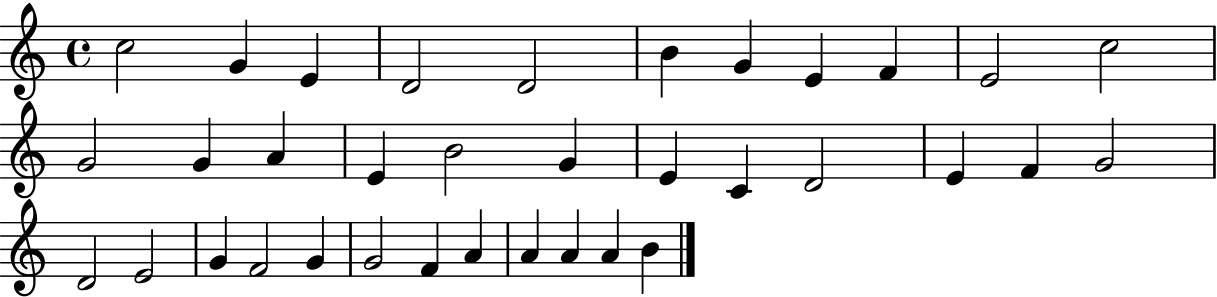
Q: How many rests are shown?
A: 0